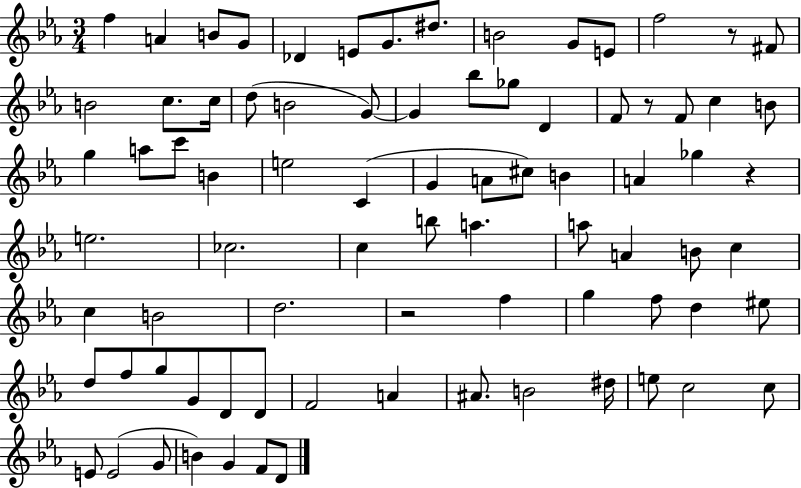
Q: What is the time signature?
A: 3/4